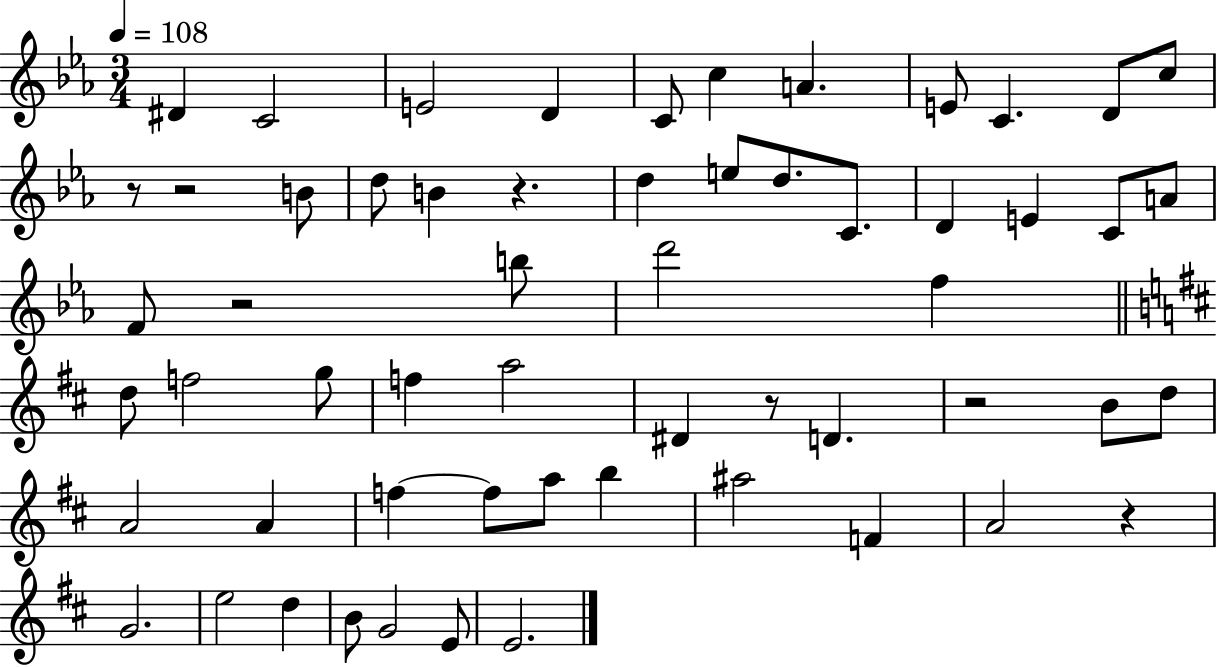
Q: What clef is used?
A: treble